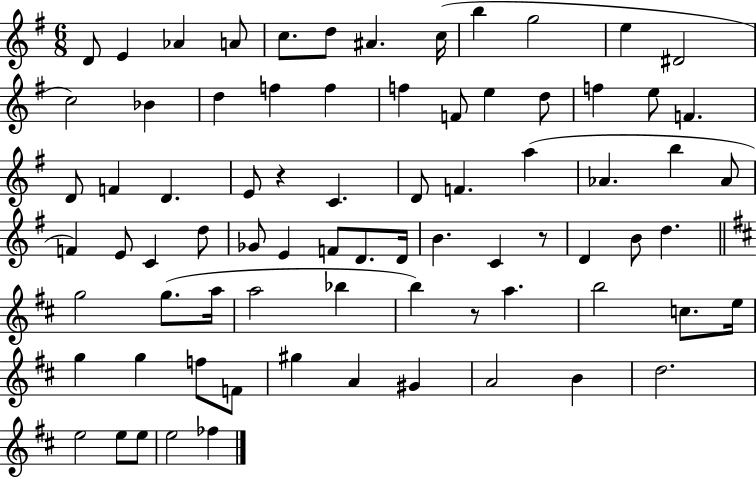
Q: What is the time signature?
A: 6/8